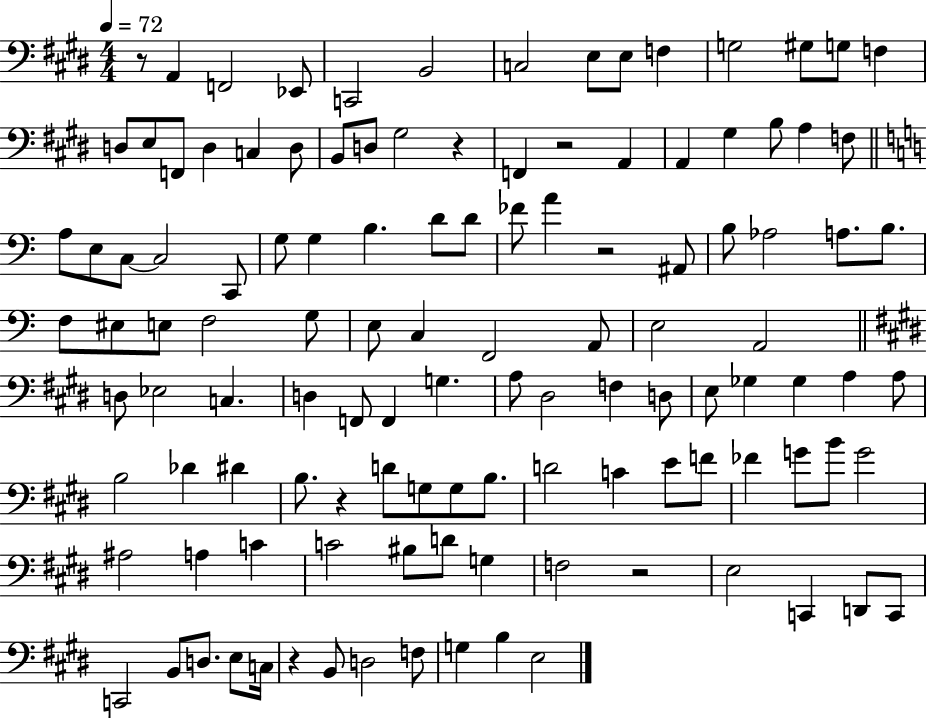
{
  \clef bass
  \numericTimeSignature
  \time 4/4
  \key e \major
  \tempo 4 = 72
  r8 a,4 f,2 ees,8 | c,2 b,2 | c2 e8 e8 f4 | g2 gis8 g8 f4 | \break d8 e8 f,8 d4 c4 d8 | b,8 d8 gis2 r4 | f,4 r2 a,4 | a,4 gis4 b8 a4 f8 | \break \bar "||" \break \key c \major a8 e8 c8~ c2 c,8 | g8 g4 b4. d'8 d'8 | fes'8 a'4 r2 ais,8 | b8 aes2 a8. b8. | \break f8 eis8 e8 f2 g8 | e8 c4 f,2 a,8 | e2 a,2 | \bar "||" \break \key e \major d8 ees2 c4. | d4 f,8 f,4 g4. | a8 dis2 f4 d8 | e8 ges4 ges4 a4 a8 | \break b2 des'4 dis'4 | b8. r4 d'8 g8 g8 b8. | d'2 c'4 e'8 f'8 | fes'4 g'8 b'8 g'2 | \break ais2 a4 c'4 | c'2 bis8 d'8 g4 | f2 r2 | e2 c,4 d,8 c,8 | \break c,2 b,8 d8. e8 c16 | r4 b,8 d2 f8 | g4 b4 e2 | \bar "|."
}